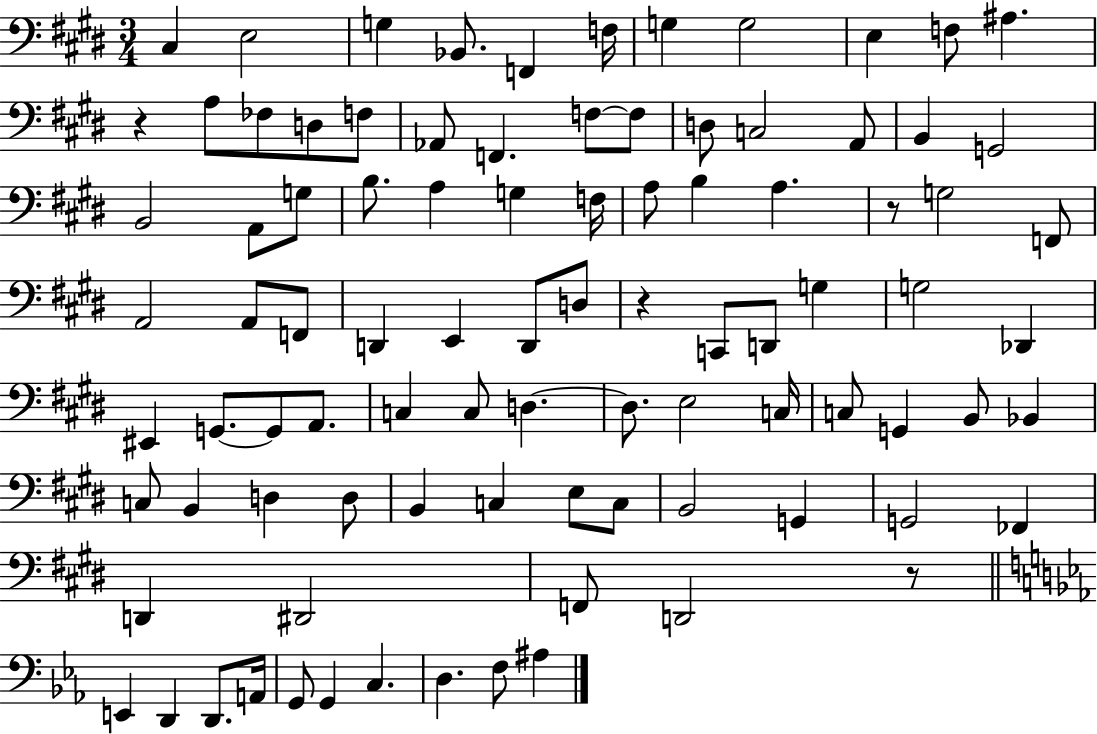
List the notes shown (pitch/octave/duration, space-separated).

C#3/q E3/h G3/q Bb2/e. F2/q F3/s G3/q G3/h E3/q F3/e A#3/q. R/q A3/e Fb3/e D3/e F3/e Ab2/e F2/q. F3/e F3/e D3/e C3/h A2/e B2/q G2/h B2/h A2/e G3/e B3/e. A3/q G3/q F3/s A3/e B3/q A3/q. R/e G3/h F2/e A2/h A2/e F2/e D2/q E2/q D2/e D3/e R/q C2/e D2/e G3/q G3/h Db2/q E#2/q G2/e. G2/e A2/e. C3/q C3/e D3/q. D3/e. E3/h C3/s C3/e G2/q B2/e Bb2/q C3/e B2/q D3/q D3/e B2/q C3/q E3/e C3/e B2/h G2/q G2/h Fb2/q D2/q D#2/h F2/e D2/h R/e E2/q D2/q D2/e. A2/s G2/e G2/q C3/q. D3/q. F3/e A#3/q